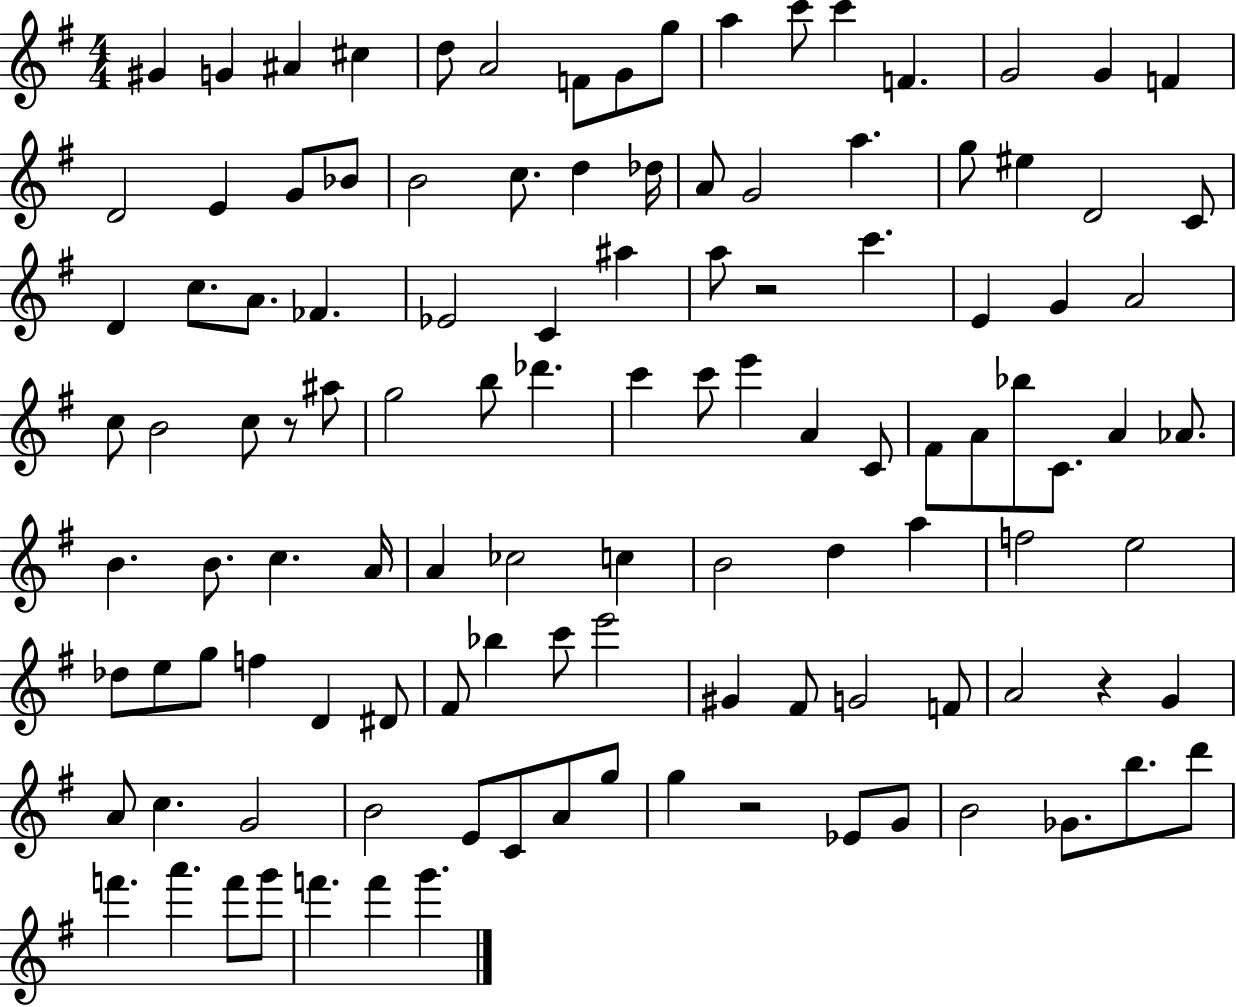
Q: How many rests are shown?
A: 4